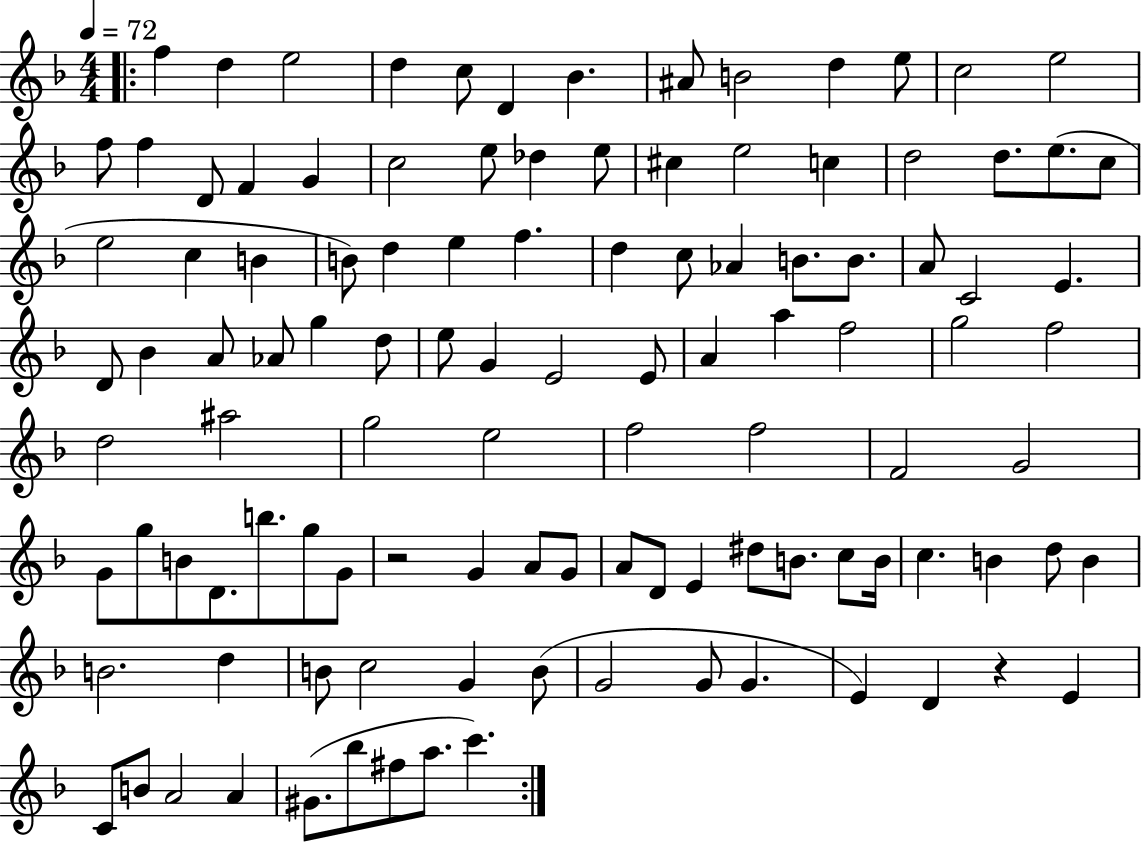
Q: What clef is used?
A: treble